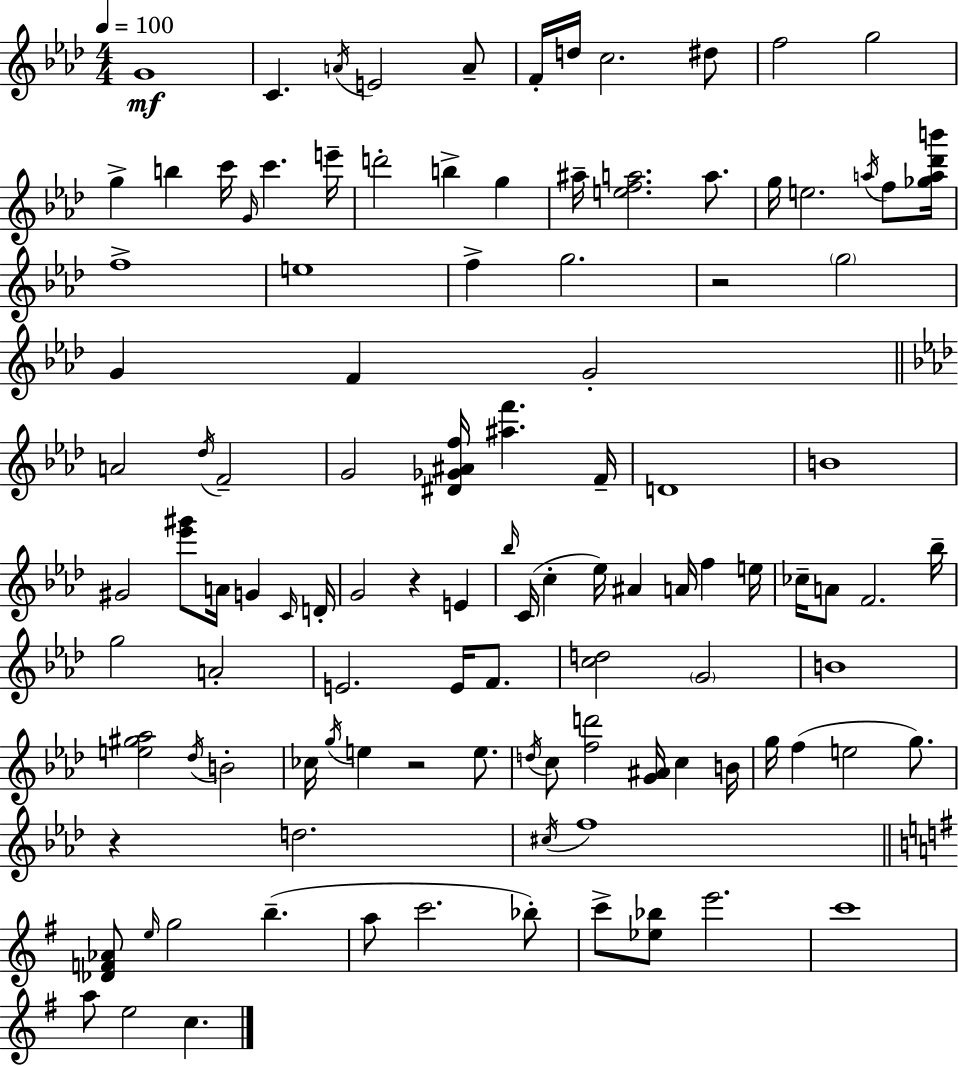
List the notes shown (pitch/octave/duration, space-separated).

G4/w C4/q. {A4/s} E4/h A4/e F4/s D5/s C5/h. D#5/e F5/h G5/h G5/q B5/q C6/s {G4/s} C6/q. E6/s D6/h B5/q G5/q A#5/s [E5,F5,A5]/h. A5/e. G5/s E5/h. {A5/s} F5/e [Gb5,A5,Db6,B6]/s F5/w E5/w F5/q G5/h. R/h G5/h G4/q F4/q G4/h A4/h {Db5/s} F4/h G4/h [D#4,Gb4,A#4,F5]/s [A#5,F6]/q. F4/s D4/w B4/w G#4/h [Eb6,G#6]/e A4/s G4/q {C4/s} D4/s G4/h R/q E4/q {Bb5/s} C4/s C5/q Eb5/s A#4/q A4/s F5/q E5/s Cb5/s A4/e F4/h. Bb5/s G5/h A4/h E4/h. E4/s F4/e. [C5,D5]/h G4/h B4/w [E5,G#5,Ab5]/h {Db5/s} B4/h Cb5/s {G5/s} E5/q R/h E5/e. {D5/s} C5/e [F5,D6]/h [G4,A#4]/s C5/q B4/s G5/s F5/q E5/h G5/e. R/q D5/h. {C#5/s} F5/w [Db4,F4,Ab4]/e {E5/s} G5/h B5/q. A5/e C6/h. Bb5/e C6/e [Eb5,Bb5]/e E6/h. C6/w A5/e E5/h C5/q.